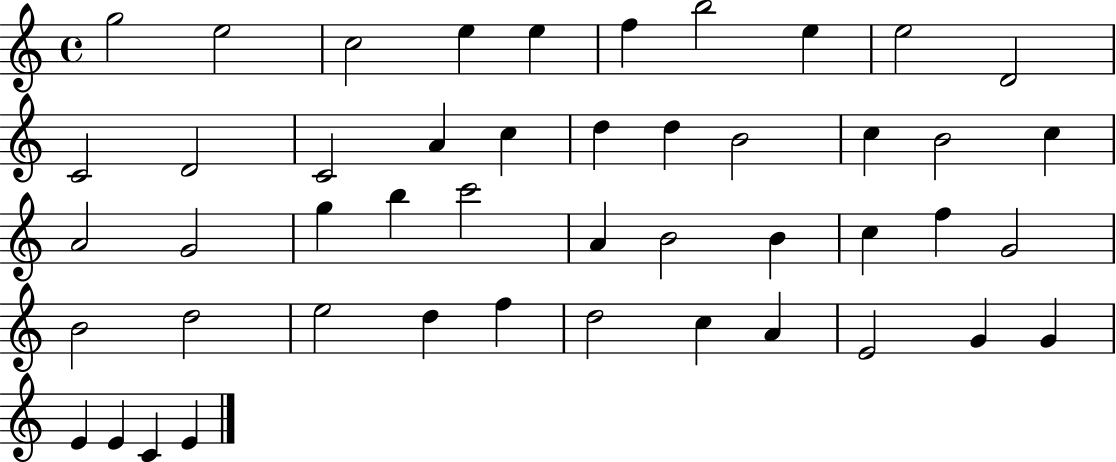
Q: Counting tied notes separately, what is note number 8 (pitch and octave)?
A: E5